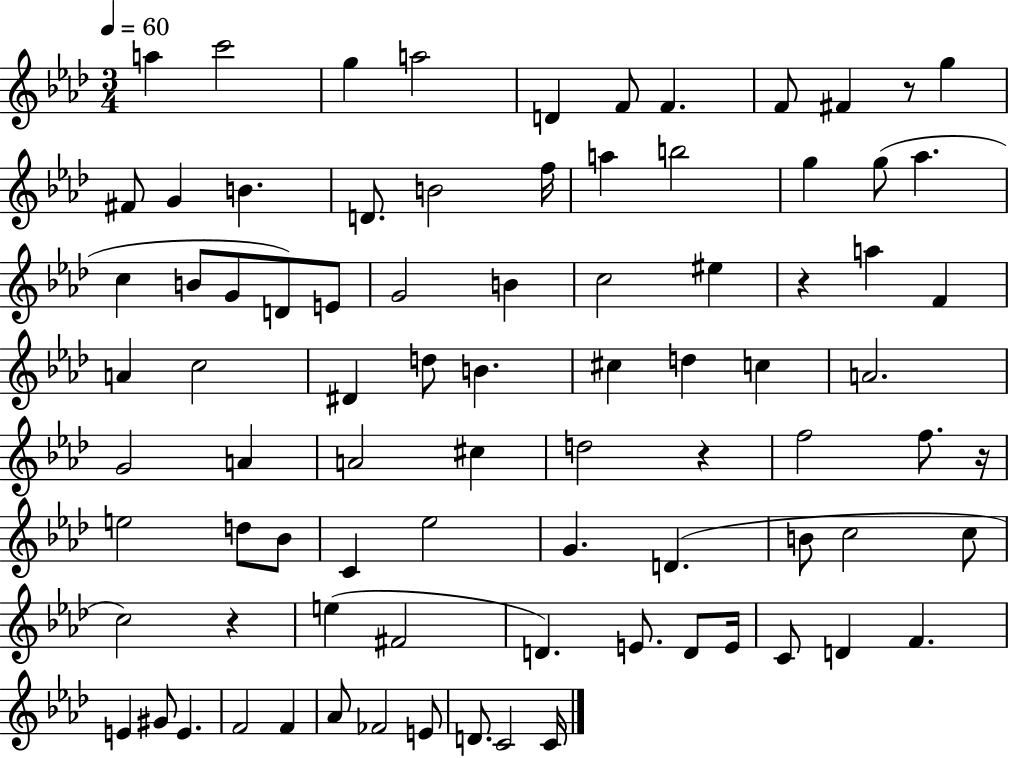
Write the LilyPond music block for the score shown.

{
  \clef treble
  \numericTimeSignature
  \time 3/4
  \key aes \major
  \tempo 4 = 60
  a''4 c'''2 | g''4 a''2 | d'4 f'8 f'4. | f'8 fis'4 r8 g''4 | \break fis'8 g'4 b'4. | d'8. b'2 f''16 | a''4 b''2 | g''4 g''8( aes''4. | \break c''4 b'8 g'8 d'8) e'8 | g'2 b'4 | c''2 eis''4 | r4 a''4 f'4 | \break a'4 c''2 | dis'4 d''8 b'4. | cis''4 d''4 c''4 | a'2. | \break g'2 a'4 | a'2 cis''4 | d''2 r4 | f''2 f''8. r16 | \break e''2 d''8 bes'8 | c'4 ees''2 | g'4. d'4.( | b'8 c''2 c''8 | \break c''2) r4 | e''4( fis'2 | d'4.) e'8. d'8 e'16 | c'8 d'4 f'4. | \break e'4 gis'8 e'4. | f'2 f'4 | aes'8 fes'2 e'8 | d'8. c'2 c'16 | \break \bar "|."
}